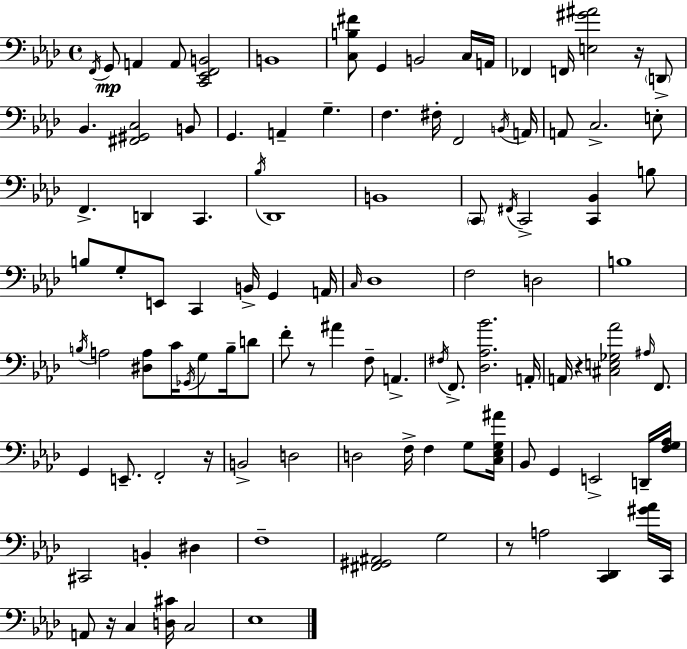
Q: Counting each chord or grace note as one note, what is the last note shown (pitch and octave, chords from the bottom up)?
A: Eb3